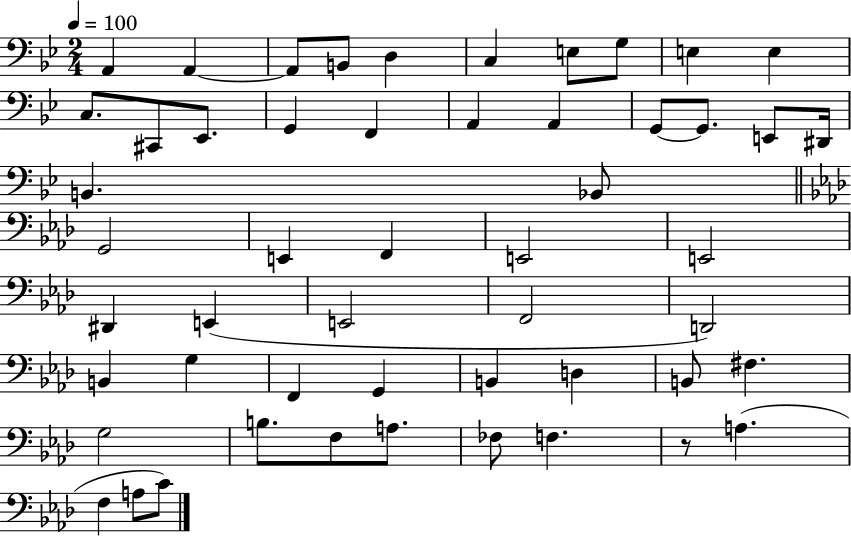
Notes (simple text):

A2/q A2/q A2/e B2/e D3/q C3/q E3/e G3/e E3/q E3/q C3/e. C#2/e Eb2/e. G2/q F2/q A2/q A2/q G2/e G2/e. E2/e D#2/s B2/q. Bb2/e G2/h E2/q F2/q E2/h E2/h D#2/q E2/q E2/h F2/h D2/h B2/q G3/q F2/q G2/q B2/q D3/q B2/e F#3/q. G3/h B3/e. F3/e A3/e. Fb3/e F3/q. R/e A3/q. F3/q A3/e C4/e